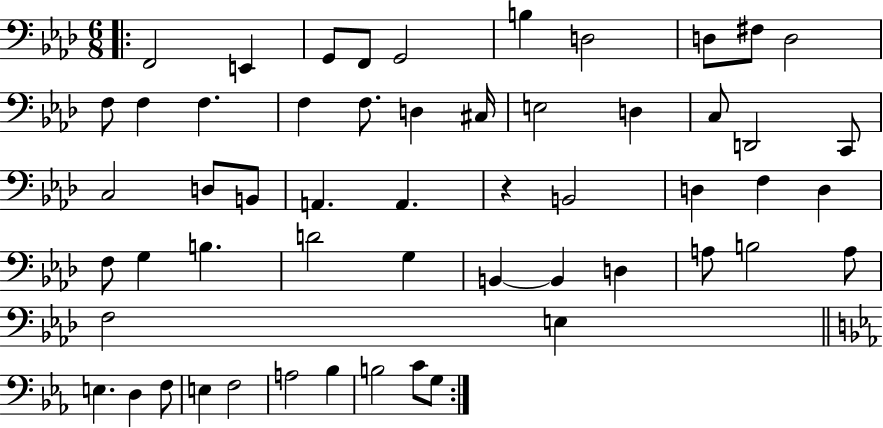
F2/h E2/q G2/e F2/e G2/h B3/q D3/h D3/e F#3/e D3/h F3/e F3/q F3/q. F3/q F3/e. D3/q C#3/s E3/h D3/q C3/e D2/h C2/e C3/h D3/e B2/e A2/q. A2/q. R/q B2/h D3/q F3/q D3/q F3/e G3/q B3/q. D4/h G3/q B2/q B2/q D3/q A3/e B3/h A3/e F3/h E3/q E3/q. D3/q F3/e E3/q F3/h A3/h Bb3/q B3/h C4/e G3/e